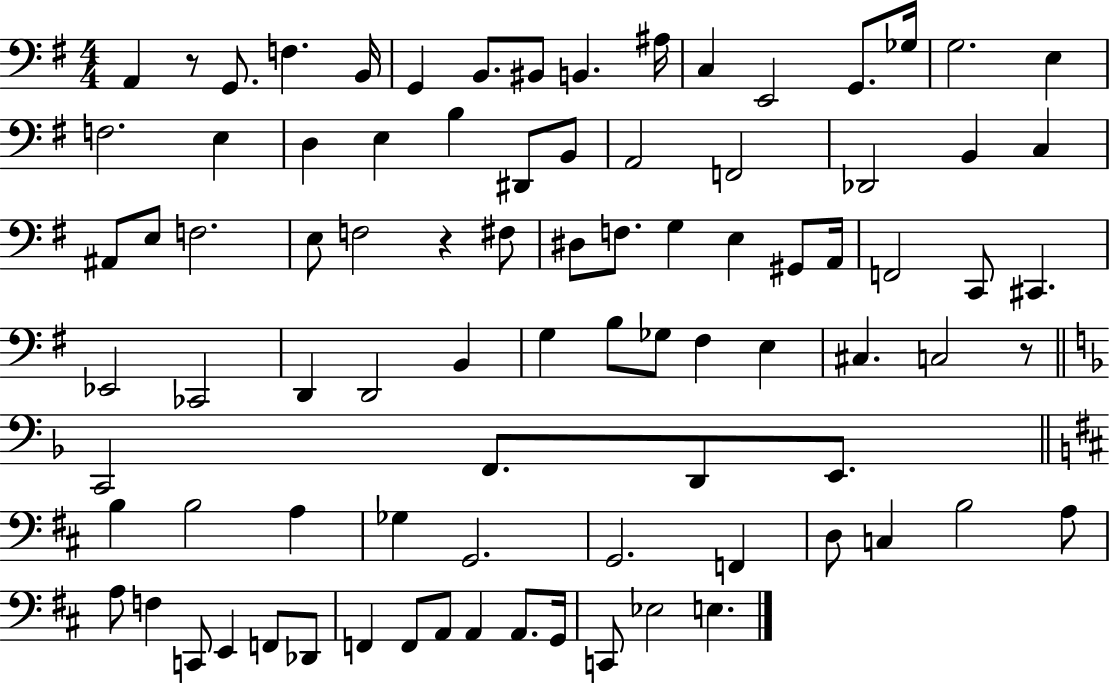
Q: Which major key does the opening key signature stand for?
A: G major